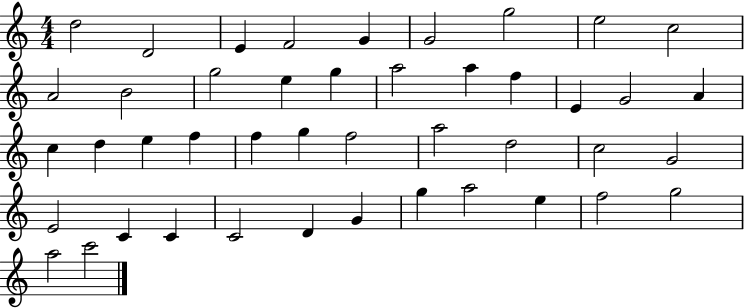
D5/h D4/h E4/q F4/h G4/q G4/h G5/h E5/h C5/h A4/h B4/h G5/h E5/q G5/q A5/h A5/q F5/q E4/q G4/h A4/q C5/q D5/q E5/q F5/q F5/q G5/q F5/h A5/h D5/h C5/h G4/h E4/h C4/q C4/q C4/h D4/q G4/q G5/q A5/h E5/q F5/h G5/h A5/h C6/h